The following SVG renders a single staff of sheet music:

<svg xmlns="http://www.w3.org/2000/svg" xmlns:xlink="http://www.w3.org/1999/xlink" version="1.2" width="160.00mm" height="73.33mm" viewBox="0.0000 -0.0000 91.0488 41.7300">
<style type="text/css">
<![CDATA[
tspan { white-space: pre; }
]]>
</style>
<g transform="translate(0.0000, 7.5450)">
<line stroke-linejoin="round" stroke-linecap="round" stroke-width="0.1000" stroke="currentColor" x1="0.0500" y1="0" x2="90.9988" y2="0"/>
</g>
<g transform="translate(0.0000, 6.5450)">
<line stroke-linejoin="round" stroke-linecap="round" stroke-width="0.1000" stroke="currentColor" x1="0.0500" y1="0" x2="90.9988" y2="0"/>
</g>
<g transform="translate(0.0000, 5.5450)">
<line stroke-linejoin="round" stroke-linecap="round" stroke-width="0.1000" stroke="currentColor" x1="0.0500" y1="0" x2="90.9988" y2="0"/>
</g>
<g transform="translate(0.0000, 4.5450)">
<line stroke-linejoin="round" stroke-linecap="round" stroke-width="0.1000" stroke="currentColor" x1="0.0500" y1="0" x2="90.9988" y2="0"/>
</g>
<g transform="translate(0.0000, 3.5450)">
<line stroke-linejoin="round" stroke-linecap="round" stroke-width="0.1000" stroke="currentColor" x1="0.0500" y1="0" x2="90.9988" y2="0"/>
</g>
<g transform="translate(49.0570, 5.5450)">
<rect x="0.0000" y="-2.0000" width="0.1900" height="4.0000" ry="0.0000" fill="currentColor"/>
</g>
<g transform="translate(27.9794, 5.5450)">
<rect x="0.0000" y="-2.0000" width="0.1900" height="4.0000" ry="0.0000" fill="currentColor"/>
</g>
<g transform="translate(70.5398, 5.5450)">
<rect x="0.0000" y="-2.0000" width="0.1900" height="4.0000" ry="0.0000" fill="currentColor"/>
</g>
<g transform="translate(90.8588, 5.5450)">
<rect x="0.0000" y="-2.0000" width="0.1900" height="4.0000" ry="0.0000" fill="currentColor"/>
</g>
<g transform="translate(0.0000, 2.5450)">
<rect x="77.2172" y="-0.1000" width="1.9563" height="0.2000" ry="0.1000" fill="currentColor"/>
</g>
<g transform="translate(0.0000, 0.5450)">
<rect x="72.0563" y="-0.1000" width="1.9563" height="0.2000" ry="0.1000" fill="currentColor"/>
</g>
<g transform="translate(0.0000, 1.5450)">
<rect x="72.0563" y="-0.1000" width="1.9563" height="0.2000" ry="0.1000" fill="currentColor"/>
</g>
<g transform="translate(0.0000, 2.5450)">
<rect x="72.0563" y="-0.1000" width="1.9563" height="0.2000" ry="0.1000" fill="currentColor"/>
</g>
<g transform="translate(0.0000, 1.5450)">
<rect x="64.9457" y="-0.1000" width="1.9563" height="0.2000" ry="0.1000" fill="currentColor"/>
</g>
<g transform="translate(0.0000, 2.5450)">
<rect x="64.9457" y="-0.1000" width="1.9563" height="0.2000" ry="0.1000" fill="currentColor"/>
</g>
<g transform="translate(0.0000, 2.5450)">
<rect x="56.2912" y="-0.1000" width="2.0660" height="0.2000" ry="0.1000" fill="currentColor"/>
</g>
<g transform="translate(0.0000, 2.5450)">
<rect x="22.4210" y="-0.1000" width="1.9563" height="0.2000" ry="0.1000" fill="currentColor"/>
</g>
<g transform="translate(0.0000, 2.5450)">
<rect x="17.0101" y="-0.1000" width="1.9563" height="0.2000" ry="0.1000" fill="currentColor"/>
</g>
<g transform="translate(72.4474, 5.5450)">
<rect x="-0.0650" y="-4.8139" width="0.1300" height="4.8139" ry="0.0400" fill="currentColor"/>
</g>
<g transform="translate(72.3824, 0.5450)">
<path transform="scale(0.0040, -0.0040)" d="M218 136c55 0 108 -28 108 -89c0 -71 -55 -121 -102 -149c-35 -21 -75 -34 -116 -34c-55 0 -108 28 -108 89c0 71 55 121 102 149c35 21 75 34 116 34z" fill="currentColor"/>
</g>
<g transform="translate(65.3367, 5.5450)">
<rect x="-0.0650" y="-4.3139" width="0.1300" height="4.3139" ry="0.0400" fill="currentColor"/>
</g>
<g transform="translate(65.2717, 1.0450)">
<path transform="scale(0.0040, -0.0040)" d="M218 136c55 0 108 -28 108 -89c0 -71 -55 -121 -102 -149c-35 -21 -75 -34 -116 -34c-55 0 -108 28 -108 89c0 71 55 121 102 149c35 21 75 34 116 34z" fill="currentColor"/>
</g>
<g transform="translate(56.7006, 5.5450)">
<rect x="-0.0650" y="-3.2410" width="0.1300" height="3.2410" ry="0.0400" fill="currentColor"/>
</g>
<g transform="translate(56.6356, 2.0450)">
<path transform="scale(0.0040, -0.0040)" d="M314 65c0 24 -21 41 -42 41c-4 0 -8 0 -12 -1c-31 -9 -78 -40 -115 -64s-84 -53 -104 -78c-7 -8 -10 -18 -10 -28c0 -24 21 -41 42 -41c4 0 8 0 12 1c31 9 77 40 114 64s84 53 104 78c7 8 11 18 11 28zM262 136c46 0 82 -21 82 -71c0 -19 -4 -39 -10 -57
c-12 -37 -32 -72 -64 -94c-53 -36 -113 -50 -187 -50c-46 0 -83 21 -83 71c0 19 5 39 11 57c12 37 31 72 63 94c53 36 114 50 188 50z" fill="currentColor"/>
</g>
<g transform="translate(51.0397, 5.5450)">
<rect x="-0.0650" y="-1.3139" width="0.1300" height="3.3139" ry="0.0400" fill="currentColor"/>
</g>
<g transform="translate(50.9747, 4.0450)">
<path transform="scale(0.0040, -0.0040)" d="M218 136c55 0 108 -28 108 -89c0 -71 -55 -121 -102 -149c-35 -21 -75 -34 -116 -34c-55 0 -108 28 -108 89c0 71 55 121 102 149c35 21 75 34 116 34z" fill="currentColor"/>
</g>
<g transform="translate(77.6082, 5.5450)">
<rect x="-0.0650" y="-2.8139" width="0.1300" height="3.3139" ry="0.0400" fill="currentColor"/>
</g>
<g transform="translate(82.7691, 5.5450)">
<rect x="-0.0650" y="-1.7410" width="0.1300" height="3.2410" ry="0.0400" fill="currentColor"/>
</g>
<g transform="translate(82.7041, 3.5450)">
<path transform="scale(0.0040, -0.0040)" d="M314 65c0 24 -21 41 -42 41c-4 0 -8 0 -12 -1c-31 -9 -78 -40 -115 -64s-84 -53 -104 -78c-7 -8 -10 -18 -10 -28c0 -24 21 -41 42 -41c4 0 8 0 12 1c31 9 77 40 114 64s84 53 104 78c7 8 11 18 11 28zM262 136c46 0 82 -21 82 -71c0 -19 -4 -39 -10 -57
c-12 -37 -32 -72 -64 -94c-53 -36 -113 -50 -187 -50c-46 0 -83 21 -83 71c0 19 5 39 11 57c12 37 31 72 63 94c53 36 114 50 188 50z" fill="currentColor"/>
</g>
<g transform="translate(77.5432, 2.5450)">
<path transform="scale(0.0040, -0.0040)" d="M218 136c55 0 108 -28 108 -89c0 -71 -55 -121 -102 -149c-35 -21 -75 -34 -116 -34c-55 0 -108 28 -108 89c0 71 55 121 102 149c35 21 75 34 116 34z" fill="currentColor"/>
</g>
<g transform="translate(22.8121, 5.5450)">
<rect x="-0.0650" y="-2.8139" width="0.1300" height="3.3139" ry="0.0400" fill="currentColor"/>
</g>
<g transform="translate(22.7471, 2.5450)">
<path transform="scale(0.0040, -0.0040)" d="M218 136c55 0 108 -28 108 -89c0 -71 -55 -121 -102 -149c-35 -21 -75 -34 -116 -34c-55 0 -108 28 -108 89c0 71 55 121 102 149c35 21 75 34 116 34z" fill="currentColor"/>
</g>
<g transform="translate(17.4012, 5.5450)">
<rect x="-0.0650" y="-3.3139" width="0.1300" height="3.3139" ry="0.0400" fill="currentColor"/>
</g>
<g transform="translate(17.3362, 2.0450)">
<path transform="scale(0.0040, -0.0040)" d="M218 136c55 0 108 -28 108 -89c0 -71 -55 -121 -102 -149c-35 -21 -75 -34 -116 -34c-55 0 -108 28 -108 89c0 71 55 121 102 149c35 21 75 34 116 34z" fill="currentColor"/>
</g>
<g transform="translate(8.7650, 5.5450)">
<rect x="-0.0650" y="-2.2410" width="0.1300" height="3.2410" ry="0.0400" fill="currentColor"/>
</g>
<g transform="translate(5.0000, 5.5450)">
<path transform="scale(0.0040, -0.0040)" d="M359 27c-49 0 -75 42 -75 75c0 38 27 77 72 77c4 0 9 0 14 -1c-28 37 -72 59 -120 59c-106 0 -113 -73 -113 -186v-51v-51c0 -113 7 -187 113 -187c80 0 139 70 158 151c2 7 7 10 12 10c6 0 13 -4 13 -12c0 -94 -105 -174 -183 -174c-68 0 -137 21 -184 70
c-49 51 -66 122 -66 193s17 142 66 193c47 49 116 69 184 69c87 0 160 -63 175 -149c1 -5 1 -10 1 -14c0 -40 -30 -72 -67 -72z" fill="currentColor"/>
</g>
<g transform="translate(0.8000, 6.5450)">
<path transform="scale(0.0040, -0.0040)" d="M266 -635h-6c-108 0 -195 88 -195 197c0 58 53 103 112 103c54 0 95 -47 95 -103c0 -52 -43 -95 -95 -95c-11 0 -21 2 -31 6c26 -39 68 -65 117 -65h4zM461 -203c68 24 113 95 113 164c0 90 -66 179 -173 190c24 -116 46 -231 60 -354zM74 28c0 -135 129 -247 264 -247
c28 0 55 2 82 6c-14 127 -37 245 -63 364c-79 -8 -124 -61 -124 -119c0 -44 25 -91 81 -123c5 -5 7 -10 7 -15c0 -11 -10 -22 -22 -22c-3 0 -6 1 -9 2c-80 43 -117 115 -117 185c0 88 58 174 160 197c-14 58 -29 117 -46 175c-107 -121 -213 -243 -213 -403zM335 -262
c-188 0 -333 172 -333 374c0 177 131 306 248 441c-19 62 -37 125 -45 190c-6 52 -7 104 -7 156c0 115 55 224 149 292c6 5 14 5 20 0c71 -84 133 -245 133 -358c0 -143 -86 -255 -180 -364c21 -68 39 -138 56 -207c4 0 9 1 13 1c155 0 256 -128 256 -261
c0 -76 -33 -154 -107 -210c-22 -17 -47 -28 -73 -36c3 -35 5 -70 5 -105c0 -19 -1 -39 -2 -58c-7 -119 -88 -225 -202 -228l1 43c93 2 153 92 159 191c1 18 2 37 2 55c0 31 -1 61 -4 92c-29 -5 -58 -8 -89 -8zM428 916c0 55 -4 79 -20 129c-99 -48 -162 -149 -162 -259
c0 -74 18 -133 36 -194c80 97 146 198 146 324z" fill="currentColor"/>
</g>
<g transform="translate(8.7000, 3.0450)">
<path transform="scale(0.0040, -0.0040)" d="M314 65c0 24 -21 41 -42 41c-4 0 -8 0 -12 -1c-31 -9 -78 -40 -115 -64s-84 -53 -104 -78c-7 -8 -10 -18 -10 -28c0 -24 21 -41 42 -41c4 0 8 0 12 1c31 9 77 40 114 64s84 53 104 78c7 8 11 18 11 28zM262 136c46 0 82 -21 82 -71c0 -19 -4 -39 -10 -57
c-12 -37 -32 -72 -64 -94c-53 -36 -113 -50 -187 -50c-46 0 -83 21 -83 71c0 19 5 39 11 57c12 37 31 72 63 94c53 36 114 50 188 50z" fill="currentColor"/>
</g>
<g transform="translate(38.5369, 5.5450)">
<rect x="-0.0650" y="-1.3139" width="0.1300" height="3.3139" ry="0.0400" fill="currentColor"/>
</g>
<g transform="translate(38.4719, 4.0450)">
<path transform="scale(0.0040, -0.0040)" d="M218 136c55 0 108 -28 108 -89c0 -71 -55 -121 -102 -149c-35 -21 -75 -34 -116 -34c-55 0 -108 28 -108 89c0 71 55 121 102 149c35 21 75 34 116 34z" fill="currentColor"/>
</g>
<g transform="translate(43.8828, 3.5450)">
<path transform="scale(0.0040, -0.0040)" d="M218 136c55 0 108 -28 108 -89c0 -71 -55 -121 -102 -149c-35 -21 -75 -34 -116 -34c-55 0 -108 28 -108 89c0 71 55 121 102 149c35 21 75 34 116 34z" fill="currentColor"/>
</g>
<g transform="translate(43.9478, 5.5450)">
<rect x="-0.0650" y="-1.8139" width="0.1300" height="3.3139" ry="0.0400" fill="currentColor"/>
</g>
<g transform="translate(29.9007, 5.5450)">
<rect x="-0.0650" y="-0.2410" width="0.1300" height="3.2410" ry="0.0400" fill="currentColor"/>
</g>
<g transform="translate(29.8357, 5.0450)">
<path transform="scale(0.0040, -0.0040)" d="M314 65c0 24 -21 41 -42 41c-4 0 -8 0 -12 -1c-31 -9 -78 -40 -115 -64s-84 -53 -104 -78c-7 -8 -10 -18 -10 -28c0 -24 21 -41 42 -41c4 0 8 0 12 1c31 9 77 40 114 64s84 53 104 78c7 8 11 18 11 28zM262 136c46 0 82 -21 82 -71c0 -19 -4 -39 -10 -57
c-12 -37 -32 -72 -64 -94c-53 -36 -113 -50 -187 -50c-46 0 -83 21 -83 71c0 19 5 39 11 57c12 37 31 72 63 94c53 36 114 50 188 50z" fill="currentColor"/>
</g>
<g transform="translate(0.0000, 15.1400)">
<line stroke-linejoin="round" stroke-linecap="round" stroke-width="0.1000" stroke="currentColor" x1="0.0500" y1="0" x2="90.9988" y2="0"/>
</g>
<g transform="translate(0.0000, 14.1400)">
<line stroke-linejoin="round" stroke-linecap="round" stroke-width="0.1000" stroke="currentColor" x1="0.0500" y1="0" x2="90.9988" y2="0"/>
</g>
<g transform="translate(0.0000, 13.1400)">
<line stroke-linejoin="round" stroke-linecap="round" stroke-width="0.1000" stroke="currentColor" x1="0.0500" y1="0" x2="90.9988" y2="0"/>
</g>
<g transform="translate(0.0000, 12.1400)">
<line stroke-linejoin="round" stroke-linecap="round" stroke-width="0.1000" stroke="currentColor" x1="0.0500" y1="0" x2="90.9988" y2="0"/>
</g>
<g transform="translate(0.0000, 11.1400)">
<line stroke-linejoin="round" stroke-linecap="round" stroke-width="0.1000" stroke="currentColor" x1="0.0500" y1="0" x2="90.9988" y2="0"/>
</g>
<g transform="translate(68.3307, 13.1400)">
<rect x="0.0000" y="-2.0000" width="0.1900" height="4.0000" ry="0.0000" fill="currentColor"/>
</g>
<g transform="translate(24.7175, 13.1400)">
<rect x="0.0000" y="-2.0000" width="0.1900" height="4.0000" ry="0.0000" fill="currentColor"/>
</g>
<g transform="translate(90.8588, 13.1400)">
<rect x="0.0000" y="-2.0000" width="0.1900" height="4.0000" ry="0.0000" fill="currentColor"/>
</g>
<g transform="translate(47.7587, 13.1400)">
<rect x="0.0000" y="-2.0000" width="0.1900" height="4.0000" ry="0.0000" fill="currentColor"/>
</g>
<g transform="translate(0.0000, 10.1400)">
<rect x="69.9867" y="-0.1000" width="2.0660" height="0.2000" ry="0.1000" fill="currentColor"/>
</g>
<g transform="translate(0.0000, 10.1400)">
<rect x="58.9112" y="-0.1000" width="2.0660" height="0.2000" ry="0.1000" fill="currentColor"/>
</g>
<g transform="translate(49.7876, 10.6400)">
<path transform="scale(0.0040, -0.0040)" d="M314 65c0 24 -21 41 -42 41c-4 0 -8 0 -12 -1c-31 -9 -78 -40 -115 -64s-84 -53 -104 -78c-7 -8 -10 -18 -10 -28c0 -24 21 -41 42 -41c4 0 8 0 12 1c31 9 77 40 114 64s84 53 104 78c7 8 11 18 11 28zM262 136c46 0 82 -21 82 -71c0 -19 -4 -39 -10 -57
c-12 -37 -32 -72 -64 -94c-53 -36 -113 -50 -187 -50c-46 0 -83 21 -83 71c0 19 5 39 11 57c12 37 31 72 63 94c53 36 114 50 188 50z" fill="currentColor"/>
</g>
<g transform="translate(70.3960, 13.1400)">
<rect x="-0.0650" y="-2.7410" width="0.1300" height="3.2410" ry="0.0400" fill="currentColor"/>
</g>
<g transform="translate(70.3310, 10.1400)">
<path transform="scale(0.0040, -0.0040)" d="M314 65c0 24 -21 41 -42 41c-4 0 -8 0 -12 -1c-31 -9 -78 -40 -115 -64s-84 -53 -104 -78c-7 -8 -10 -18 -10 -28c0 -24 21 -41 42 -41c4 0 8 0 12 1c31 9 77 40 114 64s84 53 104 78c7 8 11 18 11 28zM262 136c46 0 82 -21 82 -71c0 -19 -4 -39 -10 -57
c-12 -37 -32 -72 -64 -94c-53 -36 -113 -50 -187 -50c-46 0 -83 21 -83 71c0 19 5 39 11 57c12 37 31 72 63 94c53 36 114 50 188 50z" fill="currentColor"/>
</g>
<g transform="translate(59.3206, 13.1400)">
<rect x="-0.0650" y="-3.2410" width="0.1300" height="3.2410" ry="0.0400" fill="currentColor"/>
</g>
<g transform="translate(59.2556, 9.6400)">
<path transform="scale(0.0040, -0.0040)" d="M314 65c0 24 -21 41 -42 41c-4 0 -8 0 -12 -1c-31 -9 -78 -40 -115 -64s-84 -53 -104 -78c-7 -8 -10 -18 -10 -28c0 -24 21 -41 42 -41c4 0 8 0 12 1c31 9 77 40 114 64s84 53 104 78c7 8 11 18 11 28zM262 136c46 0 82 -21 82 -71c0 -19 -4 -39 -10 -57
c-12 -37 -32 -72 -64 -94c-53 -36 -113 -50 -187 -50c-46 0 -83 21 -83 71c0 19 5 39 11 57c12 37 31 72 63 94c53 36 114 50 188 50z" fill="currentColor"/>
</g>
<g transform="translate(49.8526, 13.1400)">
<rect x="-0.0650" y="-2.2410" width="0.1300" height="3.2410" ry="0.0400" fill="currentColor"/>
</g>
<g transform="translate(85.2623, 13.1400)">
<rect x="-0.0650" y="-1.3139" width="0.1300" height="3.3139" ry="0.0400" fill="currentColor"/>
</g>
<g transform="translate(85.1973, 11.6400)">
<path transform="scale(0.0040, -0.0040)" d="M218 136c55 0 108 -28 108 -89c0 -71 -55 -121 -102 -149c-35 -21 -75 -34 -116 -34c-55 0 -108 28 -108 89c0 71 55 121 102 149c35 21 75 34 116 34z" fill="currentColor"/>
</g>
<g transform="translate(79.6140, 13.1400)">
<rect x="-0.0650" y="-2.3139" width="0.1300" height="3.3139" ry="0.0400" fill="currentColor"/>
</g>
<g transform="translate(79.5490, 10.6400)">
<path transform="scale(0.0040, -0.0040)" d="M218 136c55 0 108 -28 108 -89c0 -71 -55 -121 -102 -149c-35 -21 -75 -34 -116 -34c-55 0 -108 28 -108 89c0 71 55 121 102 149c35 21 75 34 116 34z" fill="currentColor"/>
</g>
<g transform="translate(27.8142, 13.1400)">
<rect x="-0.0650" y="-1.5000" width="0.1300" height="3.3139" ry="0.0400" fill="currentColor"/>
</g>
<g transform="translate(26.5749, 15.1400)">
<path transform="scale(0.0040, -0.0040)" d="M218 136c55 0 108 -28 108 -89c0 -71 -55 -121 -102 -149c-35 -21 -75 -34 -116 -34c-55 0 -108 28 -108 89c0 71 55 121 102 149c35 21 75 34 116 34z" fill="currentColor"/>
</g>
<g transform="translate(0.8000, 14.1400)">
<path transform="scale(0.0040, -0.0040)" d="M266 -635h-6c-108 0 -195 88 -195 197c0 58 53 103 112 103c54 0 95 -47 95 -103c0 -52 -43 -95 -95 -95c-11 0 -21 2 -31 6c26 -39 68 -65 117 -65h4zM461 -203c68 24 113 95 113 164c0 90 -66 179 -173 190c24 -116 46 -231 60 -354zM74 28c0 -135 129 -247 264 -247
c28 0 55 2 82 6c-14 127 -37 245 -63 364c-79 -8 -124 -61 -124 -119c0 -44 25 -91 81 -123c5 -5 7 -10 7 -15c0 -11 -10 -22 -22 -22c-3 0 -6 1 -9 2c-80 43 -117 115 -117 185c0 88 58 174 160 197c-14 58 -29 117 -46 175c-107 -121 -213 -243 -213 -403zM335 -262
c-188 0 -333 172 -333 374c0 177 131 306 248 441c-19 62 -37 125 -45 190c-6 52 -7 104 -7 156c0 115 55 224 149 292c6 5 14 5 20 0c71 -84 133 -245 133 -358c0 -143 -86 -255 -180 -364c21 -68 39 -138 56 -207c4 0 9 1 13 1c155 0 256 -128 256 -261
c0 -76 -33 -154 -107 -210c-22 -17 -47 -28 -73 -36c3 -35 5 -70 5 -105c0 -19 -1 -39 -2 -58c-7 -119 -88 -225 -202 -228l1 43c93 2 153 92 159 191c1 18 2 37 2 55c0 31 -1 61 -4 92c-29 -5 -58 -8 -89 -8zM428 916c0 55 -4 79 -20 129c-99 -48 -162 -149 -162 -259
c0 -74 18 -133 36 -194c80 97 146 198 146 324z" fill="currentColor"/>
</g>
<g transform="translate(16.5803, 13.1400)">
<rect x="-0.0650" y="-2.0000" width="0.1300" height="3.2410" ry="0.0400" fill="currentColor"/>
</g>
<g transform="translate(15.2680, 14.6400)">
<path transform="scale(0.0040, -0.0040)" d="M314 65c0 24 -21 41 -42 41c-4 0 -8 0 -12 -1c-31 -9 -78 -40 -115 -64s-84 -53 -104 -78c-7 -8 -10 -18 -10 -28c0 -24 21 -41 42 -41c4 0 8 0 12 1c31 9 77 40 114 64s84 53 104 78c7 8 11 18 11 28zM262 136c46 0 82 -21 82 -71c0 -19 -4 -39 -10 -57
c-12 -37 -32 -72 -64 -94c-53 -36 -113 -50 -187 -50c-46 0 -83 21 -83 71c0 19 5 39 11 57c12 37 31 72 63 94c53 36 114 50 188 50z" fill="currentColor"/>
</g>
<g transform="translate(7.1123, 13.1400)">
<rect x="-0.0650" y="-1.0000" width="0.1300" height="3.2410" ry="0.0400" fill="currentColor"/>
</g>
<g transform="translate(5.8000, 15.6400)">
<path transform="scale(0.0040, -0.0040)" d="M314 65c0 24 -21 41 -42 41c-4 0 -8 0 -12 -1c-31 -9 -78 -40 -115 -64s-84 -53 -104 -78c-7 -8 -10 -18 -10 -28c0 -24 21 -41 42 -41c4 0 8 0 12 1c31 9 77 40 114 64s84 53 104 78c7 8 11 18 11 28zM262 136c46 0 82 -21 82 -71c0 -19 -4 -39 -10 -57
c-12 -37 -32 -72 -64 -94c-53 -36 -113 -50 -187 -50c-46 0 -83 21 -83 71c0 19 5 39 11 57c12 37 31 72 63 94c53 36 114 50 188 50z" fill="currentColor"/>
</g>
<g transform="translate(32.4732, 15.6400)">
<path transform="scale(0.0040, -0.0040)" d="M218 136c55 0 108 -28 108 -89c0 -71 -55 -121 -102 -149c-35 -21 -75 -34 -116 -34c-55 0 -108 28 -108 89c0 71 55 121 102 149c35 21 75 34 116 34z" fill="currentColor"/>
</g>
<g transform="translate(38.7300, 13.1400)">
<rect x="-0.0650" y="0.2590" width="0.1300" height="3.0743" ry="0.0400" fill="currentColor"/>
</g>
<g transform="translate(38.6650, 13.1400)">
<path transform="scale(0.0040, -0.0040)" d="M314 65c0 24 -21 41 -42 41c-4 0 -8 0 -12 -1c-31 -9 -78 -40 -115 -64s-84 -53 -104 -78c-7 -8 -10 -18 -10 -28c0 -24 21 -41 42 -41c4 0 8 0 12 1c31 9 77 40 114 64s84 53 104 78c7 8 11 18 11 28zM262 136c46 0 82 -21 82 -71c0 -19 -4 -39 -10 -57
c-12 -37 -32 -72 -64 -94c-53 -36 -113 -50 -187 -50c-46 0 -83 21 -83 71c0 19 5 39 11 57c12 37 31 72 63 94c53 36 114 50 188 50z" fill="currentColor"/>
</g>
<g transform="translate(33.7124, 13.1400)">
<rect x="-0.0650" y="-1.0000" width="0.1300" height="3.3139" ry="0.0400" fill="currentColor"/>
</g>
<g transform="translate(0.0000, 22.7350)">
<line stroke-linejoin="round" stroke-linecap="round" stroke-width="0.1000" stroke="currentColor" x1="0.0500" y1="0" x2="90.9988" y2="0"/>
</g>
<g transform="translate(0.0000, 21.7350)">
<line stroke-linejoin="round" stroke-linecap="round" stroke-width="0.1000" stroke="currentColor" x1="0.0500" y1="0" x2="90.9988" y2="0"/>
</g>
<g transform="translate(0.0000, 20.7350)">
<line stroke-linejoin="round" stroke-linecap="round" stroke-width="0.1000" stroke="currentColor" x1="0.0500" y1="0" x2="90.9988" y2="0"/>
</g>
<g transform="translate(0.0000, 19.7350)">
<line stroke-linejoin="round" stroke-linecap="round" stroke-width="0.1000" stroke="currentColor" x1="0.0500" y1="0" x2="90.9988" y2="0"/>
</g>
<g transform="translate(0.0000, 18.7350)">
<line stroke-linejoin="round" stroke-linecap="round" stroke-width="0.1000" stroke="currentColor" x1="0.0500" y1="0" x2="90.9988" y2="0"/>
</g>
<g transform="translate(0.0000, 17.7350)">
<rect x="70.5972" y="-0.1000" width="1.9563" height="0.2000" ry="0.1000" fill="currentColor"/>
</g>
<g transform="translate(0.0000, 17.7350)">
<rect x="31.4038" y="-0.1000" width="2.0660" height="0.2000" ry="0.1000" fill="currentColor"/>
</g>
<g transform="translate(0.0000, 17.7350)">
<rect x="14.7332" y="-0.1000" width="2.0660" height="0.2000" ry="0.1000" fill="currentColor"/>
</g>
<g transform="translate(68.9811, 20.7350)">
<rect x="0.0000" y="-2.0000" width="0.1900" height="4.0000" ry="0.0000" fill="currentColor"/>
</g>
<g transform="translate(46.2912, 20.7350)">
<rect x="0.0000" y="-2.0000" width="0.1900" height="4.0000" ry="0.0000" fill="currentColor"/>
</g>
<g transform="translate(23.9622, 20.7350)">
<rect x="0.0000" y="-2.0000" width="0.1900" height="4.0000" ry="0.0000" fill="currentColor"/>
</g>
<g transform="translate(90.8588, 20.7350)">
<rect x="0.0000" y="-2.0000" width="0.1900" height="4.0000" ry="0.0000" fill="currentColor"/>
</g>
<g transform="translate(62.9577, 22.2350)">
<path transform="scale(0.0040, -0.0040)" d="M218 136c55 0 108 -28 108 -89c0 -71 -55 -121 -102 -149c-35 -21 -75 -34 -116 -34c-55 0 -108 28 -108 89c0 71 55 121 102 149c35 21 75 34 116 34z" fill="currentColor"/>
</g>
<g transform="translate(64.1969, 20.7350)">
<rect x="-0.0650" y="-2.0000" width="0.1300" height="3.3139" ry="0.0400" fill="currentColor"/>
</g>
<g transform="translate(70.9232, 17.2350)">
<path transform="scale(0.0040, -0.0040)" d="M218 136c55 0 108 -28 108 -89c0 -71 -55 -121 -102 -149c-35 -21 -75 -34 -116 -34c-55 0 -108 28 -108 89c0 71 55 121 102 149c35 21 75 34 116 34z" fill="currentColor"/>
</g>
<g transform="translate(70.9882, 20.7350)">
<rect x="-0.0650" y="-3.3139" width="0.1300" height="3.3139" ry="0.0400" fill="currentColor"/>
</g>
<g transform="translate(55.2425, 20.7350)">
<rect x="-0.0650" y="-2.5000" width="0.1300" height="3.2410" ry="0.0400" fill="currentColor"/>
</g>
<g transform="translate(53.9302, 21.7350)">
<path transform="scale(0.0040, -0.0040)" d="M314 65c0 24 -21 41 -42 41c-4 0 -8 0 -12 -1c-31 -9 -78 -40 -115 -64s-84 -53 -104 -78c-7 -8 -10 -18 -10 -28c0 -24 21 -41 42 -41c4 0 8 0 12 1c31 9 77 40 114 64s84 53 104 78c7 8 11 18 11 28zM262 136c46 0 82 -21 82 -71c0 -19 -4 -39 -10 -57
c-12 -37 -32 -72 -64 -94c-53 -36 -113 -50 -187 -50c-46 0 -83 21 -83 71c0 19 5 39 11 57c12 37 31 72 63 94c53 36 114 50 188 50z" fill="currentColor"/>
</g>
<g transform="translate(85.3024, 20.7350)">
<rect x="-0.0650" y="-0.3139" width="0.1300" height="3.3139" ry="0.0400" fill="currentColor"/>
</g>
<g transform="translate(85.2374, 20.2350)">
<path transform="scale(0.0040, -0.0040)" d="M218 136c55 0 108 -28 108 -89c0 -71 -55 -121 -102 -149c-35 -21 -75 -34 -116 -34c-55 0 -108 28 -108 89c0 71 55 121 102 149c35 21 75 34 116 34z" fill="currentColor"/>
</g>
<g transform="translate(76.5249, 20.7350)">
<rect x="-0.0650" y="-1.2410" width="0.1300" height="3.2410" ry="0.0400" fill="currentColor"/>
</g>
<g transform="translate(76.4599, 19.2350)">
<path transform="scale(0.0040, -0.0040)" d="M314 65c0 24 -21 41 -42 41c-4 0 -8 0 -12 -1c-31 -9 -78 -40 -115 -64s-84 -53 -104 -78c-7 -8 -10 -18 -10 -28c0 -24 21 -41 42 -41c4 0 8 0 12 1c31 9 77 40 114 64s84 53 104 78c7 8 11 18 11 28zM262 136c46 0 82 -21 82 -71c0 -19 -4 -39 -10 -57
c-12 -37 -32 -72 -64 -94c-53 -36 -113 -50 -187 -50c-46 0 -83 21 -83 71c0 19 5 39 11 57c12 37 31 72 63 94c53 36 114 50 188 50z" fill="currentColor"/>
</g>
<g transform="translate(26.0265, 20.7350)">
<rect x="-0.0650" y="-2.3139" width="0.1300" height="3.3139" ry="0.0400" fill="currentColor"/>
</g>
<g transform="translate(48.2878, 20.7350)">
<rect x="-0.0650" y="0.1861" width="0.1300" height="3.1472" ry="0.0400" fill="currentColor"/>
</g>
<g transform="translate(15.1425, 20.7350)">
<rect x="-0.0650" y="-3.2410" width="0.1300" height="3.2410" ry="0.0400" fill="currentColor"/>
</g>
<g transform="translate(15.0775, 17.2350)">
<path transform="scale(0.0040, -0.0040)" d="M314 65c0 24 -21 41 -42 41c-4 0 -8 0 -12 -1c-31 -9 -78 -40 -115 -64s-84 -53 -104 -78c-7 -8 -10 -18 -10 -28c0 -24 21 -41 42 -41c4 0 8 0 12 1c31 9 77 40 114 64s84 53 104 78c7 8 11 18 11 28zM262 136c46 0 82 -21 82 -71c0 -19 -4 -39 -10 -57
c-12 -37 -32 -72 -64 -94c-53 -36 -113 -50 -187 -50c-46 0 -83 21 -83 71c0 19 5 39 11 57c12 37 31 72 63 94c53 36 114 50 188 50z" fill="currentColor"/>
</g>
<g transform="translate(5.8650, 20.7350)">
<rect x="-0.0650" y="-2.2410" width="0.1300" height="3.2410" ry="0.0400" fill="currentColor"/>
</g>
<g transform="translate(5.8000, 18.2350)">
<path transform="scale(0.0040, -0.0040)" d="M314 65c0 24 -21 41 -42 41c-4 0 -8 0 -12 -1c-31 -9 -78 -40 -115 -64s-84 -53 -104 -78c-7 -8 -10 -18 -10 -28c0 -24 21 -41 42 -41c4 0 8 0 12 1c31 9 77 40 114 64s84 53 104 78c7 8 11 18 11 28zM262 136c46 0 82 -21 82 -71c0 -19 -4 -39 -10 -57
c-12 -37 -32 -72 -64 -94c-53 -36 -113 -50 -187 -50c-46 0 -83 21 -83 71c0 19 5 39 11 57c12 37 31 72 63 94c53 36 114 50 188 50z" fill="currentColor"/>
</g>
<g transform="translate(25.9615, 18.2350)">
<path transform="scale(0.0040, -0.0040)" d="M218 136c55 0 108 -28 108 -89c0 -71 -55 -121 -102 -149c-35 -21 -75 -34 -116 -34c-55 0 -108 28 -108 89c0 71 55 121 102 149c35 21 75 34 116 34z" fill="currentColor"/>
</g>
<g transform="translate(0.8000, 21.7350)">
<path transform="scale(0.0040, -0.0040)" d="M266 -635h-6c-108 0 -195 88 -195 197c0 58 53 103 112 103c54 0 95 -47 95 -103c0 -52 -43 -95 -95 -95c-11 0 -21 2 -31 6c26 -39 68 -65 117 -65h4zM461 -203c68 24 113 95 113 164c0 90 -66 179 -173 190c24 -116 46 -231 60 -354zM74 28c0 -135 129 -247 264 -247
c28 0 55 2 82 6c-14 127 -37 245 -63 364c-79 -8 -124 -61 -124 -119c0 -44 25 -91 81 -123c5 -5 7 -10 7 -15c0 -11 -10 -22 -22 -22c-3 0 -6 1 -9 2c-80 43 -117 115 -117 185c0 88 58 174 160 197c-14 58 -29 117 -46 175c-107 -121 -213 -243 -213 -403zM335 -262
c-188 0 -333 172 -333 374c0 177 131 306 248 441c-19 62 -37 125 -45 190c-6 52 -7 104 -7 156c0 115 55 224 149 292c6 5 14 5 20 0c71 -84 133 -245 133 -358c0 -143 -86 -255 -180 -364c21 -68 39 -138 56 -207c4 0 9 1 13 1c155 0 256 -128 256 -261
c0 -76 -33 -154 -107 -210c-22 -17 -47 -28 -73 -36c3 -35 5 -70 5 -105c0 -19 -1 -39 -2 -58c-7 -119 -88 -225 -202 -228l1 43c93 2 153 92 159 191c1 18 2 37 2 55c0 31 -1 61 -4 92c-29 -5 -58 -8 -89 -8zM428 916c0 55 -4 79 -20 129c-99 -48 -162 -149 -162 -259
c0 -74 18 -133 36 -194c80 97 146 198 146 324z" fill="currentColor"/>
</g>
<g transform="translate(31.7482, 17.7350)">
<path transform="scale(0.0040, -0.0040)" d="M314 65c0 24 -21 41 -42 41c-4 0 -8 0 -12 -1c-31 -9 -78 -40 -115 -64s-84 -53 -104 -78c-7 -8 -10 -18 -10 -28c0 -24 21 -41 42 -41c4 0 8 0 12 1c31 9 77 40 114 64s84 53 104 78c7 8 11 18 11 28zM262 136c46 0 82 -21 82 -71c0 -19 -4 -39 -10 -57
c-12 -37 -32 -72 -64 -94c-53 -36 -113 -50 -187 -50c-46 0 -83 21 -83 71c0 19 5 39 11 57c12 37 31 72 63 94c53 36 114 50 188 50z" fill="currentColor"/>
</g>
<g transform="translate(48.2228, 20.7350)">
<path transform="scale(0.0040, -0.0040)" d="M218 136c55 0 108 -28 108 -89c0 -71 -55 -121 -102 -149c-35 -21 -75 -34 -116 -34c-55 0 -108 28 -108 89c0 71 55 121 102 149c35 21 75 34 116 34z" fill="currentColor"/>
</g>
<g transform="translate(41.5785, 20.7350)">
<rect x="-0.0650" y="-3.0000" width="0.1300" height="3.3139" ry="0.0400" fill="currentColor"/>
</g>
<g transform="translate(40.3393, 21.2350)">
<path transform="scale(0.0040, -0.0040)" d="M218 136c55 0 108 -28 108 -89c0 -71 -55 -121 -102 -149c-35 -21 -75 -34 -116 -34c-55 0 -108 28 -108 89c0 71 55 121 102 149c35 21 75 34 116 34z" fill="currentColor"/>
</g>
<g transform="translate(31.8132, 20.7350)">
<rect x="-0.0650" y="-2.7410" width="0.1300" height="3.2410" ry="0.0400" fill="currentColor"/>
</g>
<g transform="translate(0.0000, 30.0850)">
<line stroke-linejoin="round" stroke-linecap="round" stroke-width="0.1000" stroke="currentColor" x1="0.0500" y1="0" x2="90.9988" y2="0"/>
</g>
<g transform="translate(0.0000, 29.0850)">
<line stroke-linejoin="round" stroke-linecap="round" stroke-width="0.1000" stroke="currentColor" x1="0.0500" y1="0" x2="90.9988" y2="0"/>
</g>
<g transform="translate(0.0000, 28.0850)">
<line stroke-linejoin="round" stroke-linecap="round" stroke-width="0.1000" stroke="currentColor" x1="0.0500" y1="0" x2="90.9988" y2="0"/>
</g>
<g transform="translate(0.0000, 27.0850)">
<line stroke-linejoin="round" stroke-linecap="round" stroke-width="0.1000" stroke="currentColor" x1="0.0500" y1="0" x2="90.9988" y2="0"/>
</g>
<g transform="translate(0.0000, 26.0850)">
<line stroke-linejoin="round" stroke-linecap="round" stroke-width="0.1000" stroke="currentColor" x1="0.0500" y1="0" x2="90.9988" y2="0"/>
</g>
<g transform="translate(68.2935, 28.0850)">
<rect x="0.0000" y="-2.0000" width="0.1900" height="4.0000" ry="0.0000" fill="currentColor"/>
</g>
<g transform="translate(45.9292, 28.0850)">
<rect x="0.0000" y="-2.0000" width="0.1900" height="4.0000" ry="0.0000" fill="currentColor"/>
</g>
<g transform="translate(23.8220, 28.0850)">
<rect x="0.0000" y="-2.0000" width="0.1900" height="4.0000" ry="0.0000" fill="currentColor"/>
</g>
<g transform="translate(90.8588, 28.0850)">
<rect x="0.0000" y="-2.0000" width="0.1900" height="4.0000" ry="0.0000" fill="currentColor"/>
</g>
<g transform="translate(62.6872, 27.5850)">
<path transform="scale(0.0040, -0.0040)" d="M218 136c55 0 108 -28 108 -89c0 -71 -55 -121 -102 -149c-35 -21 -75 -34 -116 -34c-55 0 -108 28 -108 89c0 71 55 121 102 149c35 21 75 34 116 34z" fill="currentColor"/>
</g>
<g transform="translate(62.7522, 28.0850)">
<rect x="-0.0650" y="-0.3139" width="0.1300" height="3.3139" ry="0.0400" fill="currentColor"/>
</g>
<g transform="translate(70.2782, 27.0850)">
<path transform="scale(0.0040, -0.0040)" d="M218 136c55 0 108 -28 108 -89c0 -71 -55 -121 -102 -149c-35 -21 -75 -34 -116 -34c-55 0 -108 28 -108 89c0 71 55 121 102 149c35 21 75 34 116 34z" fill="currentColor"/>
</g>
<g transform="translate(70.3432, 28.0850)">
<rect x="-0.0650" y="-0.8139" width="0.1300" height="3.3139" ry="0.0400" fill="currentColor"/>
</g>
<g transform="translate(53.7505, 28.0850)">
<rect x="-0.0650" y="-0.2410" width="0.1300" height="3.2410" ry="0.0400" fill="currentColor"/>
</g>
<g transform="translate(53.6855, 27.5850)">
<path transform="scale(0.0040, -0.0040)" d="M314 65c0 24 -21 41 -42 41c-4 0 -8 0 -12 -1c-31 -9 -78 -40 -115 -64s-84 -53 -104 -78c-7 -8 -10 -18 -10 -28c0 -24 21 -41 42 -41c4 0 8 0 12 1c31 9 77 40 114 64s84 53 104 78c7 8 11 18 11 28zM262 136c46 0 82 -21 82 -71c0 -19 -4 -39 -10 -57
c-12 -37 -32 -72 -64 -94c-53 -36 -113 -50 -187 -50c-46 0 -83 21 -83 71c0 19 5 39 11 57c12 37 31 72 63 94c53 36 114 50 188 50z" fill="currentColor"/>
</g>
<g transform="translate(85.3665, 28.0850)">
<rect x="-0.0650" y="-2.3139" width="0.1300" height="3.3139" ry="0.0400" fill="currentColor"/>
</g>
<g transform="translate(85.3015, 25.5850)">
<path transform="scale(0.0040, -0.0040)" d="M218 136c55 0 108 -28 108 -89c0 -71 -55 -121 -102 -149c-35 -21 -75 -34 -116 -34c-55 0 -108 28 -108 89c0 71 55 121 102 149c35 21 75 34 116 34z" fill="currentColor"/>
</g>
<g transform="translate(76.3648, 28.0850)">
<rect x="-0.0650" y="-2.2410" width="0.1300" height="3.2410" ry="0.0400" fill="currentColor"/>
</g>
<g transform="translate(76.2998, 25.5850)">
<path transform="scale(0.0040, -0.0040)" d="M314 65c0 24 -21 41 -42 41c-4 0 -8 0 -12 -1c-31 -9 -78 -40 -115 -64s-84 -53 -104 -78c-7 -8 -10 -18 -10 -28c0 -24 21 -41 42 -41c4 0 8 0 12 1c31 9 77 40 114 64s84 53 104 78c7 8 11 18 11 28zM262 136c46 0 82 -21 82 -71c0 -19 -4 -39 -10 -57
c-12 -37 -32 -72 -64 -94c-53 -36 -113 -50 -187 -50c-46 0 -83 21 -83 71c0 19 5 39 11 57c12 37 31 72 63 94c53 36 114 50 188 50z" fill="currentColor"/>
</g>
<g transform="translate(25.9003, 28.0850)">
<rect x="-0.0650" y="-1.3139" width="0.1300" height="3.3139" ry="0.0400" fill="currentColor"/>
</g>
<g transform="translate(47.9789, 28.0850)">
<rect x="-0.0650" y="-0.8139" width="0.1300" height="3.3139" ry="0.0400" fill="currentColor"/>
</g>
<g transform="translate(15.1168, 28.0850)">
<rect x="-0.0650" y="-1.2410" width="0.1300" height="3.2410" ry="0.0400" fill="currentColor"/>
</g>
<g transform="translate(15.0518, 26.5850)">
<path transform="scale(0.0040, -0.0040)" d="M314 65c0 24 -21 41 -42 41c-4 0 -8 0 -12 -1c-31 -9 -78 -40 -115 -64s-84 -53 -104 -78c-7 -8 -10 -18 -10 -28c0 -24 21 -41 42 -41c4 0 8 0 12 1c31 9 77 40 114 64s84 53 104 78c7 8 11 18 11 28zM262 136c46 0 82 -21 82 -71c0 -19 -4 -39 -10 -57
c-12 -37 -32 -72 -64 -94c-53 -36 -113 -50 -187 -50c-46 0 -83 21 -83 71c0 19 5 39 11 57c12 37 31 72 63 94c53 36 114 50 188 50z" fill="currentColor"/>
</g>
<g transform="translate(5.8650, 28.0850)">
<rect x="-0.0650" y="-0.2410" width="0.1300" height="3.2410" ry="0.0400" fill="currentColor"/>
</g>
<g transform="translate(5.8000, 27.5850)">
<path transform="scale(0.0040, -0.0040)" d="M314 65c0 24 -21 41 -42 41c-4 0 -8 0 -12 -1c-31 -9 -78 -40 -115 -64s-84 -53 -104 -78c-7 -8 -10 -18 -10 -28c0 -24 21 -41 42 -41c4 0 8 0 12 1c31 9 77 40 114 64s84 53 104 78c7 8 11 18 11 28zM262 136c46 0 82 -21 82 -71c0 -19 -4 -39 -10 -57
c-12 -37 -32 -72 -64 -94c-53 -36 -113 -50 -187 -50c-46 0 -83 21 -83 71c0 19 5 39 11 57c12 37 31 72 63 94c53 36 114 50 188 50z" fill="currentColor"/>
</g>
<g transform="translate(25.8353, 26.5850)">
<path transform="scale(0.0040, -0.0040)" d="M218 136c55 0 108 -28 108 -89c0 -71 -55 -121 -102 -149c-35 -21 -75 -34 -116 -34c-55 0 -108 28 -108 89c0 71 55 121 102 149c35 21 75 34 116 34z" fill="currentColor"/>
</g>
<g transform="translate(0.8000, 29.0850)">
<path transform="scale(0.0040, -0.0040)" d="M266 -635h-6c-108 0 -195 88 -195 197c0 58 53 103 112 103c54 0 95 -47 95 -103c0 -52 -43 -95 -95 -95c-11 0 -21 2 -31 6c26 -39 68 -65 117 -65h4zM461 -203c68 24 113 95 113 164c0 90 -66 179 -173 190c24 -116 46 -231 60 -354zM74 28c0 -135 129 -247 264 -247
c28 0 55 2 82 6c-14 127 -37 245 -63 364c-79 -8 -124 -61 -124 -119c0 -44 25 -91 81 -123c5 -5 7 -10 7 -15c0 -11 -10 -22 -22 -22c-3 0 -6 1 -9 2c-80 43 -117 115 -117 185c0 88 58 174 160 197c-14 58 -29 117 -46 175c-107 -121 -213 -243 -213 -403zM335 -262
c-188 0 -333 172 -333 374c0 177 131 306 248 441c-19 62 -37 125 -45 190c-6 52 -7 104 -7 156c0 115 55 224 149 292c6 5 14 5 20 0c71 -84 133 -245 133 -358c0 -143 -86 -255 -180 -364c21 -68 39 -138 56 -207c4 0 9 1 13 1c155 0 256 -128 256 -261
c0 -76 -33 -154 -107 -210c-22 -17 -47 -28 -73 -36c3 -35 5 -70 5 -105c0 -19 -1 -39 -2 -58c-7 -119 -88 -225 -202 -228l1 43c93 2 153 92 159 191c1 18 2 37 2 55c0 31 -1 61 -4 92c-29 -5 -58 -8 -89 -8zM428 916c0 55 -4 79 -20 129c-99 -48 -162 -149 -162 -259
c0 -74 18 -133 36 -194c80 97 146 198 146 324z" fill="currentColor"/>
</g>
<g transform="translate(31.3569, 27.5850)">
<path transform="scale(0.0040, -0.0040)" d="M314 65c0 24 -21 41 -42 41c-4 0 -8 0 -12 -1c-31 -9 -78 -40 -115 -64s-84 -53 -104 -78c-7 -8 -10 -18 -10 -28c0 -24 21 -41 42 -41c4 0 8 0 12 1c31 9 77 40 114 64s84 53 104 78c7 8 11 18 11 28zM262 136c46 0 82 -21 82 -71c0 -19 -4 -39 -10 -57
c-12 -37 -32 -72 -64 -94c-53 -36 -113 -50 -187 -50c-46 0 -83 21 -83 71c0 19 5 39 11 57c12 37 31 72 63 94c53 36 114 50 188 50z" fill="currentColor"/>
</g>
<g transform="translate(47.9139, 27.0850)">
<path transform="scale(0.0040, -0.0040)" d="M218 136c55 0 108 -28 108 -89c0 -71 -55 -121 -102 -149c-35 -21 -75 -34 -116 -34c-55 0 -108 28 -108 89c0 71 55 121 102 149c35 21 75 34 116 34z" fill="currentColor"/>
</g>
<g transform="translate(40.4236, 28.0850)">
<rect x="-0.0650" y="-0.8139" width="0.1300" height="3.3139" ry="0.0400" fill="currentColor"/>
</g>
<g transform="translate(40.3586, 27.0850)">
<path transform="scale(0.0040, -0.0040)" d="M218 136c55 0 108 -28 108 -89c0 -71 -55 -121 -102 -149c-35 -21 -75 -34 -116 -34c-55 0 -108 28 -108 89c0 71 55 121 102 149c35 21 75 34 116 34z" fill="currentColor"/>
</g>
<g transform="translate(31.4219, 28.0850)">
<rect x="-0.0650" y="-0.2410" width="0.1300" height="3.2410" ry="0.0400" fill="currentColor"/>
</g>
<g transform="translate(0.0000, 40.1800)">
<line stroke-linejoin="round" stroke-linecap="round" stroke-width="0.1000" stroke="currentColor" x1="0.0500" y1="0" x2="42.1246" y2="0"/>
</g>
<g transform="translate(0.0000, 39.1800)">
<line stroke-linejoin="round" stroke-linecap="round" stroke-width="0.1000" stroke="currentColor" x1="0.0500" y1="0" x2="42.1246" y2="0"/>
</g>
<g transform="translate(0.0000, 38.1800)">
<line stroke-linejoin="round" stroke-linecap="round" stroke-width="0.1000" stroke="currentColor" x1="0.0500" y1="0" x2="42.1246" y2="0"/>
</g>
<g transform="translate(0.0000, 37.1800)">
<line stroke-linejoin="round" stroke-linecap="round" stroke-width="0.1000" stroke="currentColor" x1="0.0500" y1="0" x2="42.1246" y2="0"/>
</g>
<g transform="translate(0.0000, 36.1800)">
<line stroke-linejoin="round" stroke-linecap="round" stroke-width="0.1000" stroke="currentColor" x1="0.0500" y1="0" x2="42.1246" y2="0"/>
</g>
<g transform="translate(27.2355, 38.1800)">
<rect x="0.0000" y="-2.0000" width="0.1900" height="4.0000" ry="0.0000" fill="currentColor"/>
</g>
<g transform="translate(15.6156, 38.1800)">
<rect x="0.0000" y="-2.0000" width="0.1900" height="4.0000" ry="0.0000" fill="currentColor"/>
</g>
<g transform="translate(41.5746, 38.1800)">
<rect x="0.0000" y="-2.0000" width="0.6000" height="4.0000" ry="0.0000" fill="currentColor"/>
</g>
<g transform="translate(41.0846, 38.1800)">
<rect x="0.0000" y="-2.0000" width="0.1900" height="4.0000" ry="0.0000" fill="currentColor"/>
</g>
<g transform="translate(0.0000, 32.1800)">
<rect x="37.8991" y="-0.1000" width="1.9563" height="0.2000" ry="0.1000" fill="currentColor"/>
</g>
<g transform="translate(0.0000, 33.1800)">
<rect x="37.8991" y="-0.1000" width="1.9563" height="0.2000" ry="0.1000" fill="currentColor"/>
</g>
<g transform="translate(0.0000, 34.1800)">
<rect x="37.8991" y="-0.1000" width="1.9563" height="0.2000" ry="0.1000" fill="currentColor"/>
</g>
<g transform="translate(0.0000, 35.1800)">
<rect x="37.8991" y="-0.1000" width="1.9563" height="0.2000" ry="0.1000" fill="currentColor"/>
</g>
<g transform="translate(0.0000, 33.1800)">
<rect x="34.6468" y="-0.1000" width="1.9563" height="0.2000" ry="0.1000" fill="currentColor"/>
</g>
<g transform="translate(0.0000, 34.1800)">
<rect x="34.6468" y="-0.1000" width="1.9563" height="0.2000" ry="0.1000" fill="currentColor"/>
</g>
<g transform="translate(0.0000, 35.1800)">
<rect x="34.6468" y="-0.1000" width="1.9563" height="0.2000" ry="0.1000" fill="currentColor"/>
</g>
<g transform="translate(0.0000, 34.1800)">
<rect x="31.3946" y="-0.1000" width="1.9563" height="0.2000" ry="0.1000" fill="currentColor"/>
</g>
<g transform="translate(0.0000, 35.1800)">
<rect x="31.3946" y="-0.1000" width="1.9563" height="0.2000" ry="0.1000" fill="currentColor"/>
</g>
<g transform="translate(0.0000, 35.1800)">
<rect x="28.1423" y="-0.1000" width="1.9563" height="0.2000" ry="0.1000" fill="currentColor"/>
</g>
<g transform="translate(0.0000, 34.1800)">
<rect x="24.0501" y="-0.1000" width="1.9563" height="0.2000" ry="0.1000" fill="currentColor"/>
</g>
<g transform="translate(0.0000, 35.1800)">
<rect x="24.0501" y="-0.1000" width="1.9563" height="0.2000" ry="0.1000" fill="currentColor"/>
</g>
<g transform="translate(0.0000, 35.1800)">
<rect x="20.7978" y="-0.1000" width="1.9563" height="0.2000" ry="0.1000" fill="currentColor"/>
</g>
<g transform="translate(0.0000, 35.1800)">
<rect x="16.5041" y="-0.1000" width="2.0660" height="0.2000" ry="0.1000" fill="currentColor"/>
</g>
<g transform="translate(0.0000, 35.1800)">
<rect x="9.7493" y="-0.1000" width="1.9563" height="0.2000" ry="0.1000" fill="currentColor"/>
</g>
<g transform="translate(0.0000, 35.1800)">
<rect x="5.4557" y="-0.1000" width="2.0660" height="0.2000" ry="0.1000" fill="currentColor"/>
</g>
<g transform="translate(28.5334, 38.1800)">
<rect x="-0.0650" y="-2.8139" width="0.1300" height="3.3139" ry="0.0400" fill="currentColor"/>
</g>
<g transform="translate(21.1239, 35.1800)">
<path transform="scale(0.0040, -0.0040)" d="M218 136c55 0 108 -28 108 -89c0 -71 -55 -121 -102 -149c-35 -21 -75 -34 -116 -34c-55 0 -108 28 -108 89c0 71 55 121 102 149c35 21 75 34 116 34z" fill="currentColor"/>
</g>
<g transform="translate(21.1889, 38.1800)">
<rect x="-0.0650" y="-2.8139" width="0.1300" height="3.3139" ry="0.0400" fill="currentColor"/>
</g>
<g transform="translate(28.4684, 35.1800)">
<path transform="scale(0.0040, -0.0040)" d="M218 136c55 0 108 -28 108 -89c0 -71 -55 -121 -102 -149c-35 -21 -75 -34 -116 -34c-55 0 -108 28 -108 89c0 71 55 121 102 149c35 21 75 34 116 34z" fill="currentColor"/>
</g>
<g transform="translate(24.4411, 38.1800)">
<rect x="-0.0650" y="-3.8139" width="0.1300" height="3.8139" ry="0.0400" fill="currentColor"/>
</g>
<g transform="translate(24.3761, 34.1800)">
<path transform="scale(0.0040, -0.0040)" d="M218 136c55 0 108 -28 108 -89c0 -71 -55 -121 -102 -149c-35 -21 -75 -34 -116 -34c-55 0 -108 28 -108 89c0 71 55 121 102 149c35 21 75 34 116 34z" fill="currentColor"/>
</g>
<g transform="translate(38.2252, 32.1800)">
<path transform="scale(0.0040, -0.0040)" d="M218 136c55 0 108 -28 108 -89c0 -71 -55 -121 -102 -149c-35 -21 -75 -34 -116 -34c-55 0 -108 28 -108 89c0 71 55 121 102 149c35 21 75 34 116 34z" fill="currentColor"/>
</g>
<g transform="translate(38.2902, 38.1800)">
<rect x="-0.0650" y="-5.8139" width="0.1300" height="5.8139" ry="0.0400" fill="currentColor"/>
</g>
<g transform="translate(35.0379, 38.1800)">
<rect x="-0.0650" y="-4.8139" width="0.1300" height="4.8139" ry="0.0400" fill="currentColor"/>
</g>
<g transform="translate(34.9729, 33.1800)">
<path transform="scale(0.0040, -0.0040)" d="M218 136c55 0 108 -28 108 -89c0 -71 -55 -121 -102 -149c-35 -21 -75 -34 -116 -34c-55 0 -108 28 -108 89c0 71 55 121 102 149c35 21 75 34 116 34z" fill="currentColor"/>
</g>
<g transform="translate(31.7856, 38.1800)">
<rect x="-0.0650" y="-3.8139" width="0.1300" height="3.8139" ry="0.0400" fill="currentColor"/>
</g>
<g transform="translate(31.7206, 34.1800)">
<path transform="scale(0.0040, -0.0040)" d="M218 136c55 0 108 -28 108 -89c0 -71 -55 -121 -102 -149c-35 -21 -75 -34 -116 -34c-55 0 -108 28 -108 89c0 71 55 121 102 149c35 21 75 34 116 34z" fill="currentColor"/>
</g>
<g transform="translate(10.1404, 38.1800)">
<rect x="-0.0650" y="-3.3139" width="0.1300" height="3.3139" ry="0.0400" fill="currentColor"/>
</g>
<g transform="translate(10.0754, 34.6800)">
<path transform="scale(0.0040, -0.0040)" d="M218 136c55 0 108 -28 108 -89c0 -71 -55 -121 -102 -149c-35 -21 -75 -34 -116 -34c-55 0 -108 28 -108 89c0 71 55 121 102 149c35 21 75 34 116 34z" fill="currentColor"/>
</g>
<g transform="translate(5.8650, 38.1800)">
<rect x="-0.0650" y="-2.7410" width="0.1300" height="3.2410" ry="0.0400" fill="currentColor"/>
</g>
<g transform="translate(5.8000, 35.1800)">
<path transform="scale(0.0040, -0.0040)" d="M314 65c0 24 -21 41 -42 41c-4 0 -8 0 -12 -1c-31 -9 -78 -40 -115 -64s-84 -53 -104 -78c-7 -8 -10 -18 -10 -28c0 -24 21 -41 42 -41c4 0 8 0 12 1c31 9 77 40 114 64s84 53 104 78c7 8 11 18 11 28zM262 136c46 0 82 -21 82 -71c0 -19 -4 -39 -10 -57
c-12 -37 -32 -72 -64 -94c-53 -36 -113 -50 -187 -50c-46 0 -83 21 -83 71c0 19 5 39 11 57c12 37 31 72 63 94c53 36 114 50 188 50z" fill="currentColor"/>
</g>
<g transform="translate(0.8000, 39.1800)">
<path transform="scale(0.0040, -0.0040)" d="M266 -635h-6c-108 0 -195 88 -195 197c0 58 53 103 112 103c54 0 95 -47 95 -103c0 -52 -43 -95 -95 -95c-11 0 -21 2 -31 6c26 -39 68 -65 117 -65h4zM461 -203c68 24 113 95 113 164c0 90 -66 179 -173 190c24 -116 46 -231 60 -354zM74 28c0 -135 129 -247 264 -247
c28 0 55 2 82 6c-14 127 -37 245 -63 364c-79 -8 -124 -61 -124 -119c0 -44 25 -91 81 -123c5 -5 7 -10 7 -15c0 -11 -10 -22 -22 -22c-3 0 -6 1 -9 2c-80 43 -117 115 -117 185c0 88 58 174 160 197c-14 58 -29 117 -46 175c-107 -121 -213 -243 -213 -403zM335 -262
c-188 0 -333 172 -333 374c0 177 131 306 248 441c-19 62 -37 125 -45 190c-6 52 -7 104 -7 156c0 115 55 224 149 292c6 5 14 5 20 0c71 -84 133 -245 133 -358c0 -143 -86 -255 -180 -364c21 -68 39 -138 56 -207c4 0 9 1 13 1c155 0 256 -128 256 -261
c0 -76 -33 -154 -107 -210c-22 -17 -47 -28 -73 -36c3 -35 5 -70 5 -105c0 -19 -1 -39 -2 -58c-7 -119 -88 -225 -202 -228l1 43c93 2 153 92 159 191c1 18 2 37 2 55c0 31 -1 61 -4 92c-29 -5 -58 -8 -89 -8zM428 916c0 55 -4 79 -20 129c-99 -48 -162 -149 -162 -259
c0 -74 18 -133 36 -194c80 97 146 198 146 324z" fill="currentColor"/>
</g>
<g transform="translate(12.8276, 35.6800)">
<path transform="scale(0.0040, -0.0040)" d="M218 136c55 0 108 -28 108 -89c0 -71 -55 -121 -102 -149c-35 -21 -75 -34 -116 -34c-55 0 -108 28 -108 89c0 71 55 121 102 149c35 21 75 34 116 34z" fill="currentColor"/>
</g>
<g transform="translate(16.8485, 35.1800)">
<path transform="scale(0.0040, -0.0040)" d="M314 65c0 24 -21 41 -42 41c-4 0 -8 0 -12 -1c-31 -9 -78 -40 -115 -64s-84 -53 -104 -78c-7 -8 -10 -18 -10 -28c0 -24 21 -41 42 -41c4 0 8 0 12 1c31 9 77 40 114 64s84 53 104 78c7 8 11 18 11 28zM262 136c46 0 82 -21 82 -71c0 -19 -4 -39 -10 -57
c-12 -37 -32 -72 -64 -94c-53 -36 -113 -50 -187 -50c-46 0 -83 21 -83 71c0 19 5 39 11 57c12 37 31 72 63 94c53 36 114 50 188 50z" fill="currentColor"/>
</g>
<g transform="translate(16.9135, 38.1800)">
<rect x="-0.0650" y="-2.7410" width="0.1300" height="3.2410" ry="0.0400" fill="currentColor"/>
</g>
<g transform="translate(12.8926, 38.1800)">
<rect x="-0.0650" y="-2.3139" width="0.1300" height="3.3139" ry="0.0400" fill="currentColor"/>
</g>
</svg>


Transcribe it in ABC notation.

X:1
T:
M:C
L:1/8
K:C
g4 b2 a2 | c4 e2 f2 | e2 b4 d'2 | e'2 a2 f4 |
D4 F4 | E2 D2 B4 | g4 b4 | a4 g2 e2 |
g4 b4 | g2 a4 A2 | B2 G4 F2 | b2 e4 c2 |
c4 e4 | e2 c4 d2 | d2 c4 c2 | d2 g4 g2 |
a4 b2 g2 | a4 a2 c'2 | a2 c'2 e'2 g'2 |]